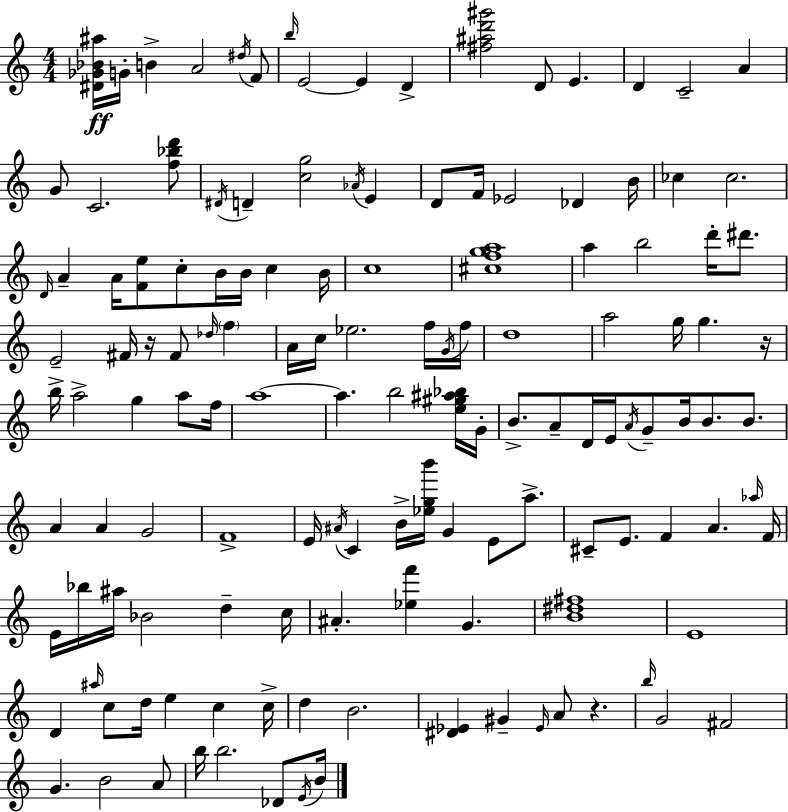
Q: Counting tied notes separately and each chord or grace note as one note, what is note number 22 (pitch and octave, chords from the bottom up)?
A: [C5,G5]